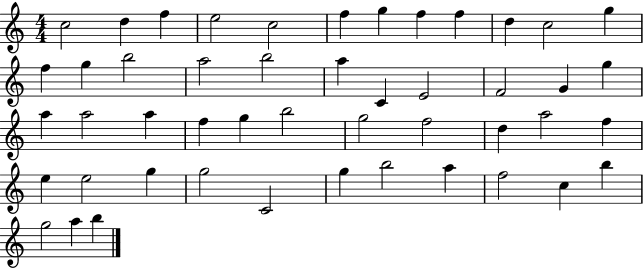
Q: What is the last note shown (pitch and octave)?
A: B5